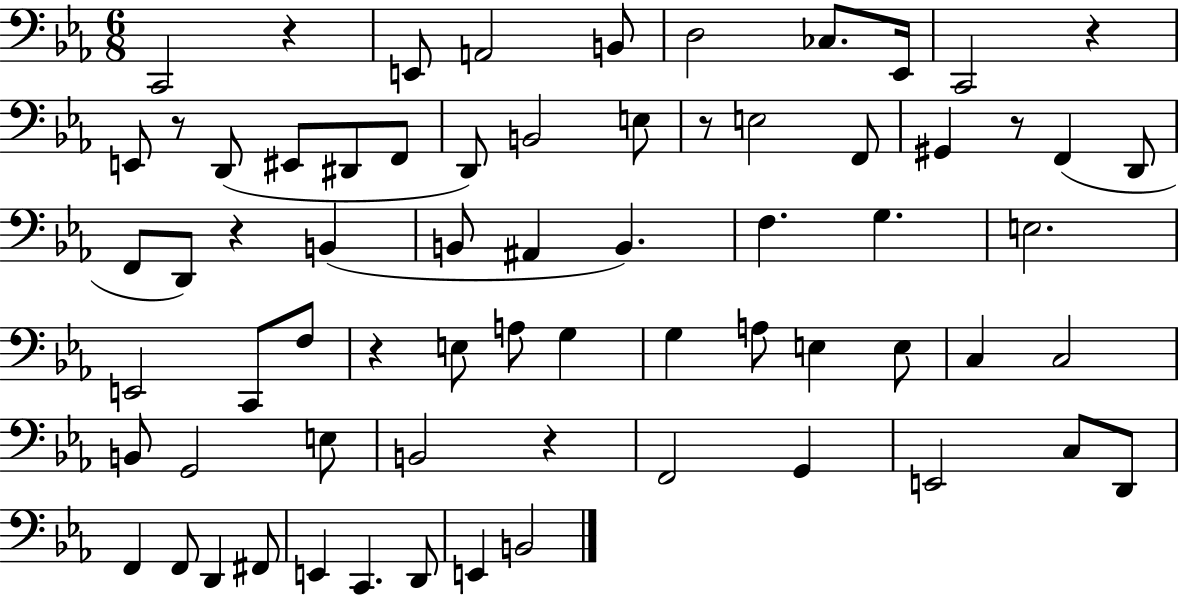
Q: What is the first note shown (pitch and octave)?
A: C2